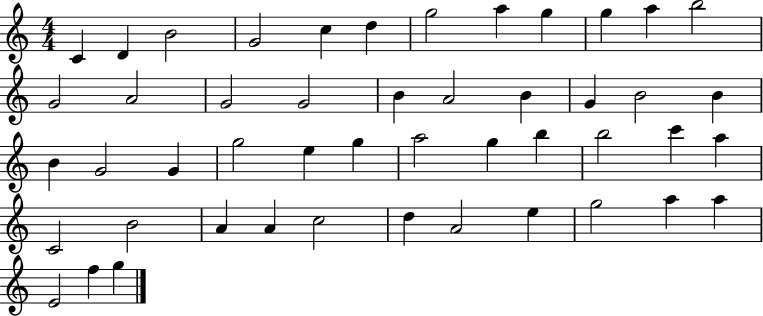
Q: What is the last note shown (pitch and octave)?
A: G5